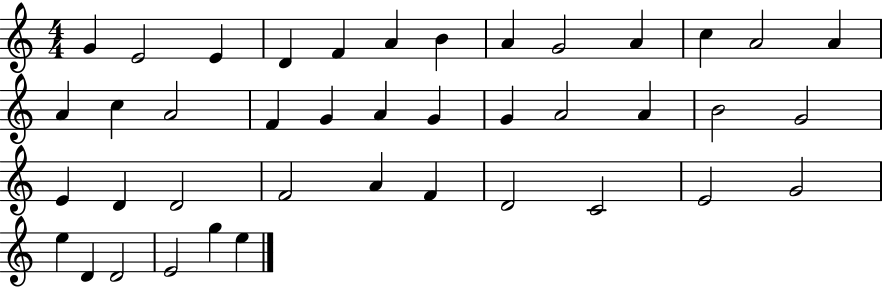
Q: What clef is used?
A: treble